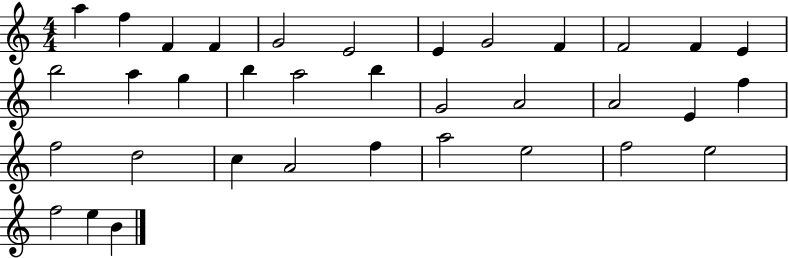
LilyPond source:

{
  \clef treble
  \numericTimeSignature
  \time 4/4
  \key c \major
  a''4 f''4 f'4 f'4 | g'2 e'2 | e'4 g'2 f'4 | f'2 f'4 e'4 | \break b''2 a''4 g''4 | b''4 a''2 b''4 | g'2 a'2 | a'2 e'4 f''4 | \break f''2 d''2 | c''4 a'2 f''4 | a''2 e''2 | f''2 e''2 | \break f''2 e''4 b'4 | \bar "|."
}